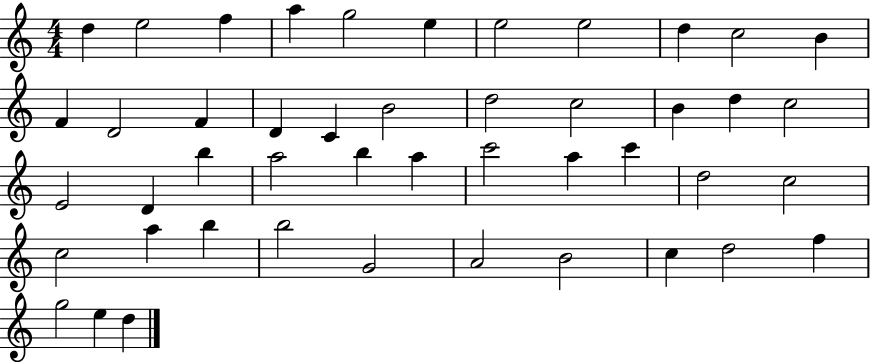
{
  \clef treble
  \numericTimeSignature
  \time 4/4
  \key c \major
  d''4 e''2 f''4 | a''4 g''2 e''4 | e''2 e''2 | d''4 c''2 b'4 | \break f'4 d'2 f'4 | d'4 c'4 b'2 | d''2 c''2 | b'4 d''4 c''2 | \break e'2 d'4 b''4 | a''2 b''4 a''4 | c'''2 a''4 c'''4 | d''2 c''2 | \break c''2 a''4 b''4 | b''2 g'2 | a'2 b'2 | c''4 d''2 f''4 | \break g''2 e''4 d''4 | \bar "|."
}